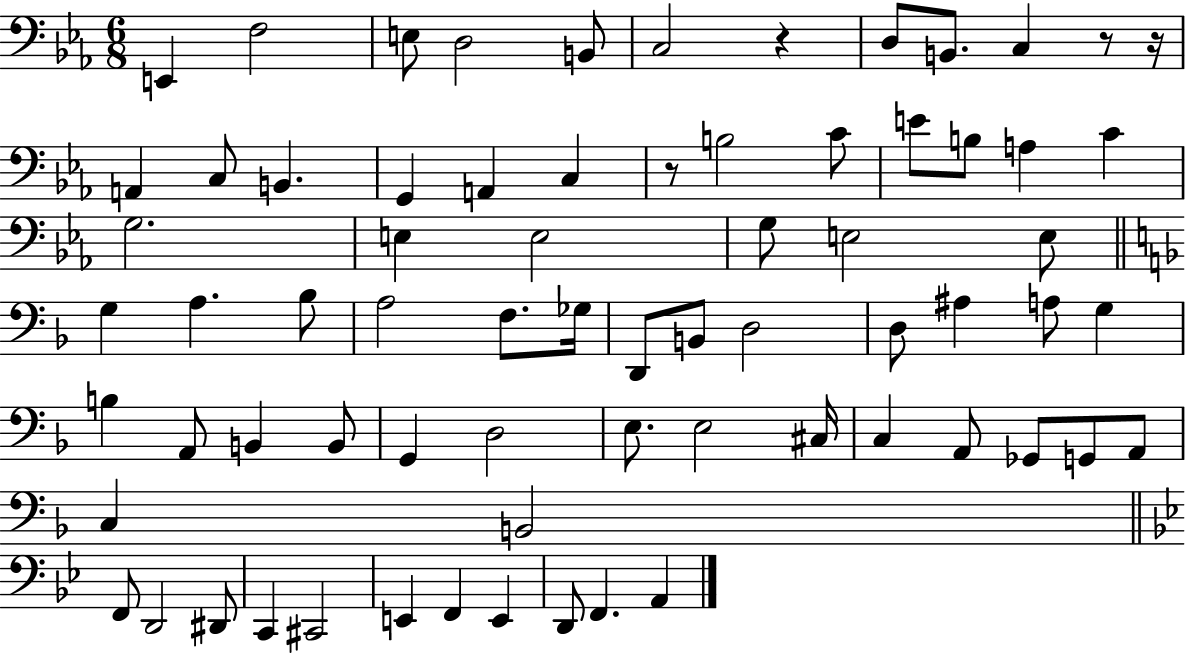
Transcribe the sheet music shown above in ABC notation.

X:1
T:
M:6/8
L:1/8
K:Eb clef=bass
=E,,2 F,4 | =E, D,4 =B,, | C,4 z2 | D, =B,,3/2 C,2 z z/2 |
=A,,2 C, =B,,3 | G,,2 =A,,2 C,2 | z =B,4 C | =E =B, =A,2 C2 |
G,6 | =E,2 =E,4 | G, =E,4 =E, ||
K:F clef=bass
G,2 A,3 B, | A,4 F,3/2 _G,/2 | D,, =B,, D,4 | D, ^A,2 =A, G,2 |
=B,2 A,, =B,,2 =B,, | G,,2 D,4 | E,3/2 E,4 ^C,/2 | C,2 A,, _G,, =G,, A,, |
C,2 =B,,4 ||
K:Bb clef=bass
F,, D,,4 ^D,, | C,,2 ^C,,4 | =E,,2 F,,2 =E,,2 | D,, F,,3 A,,2 |]